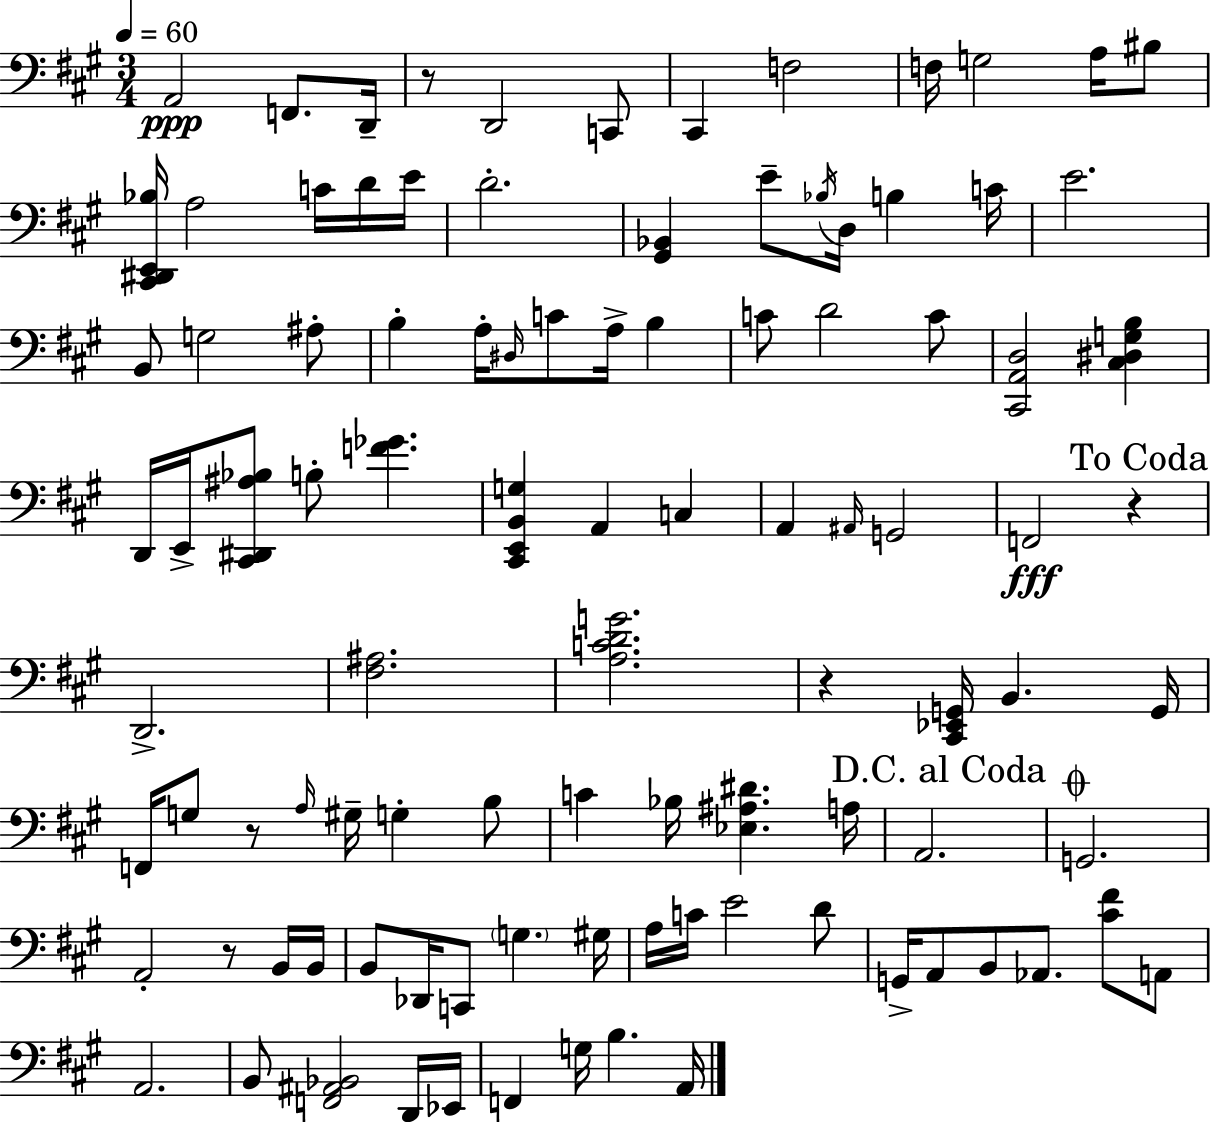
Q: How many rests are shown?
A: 5